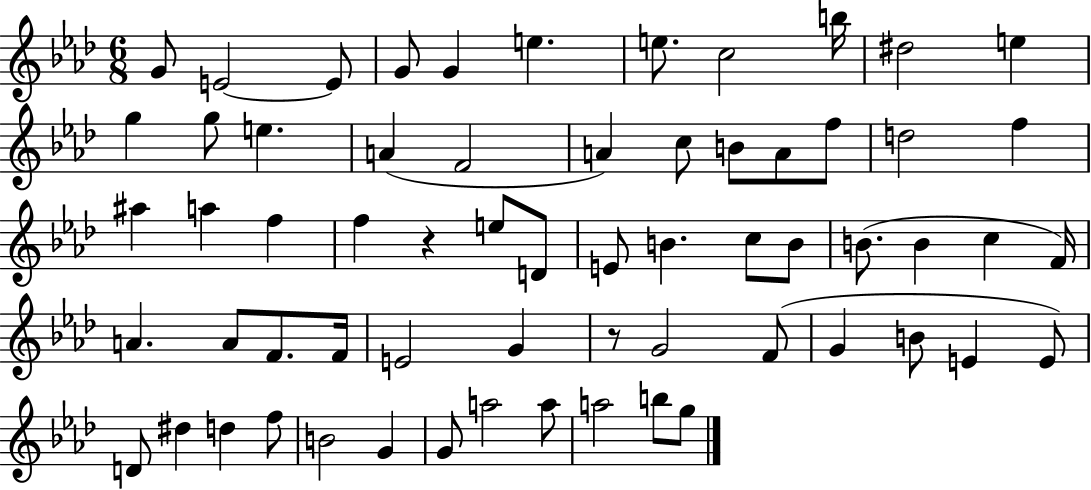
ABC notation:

X:1
T:
M:6/8
L:1/8
K:Ab
G =E4- =E | G G2 =e3 | =e3/2 c4 =b/2 | ^d4 =e2 |
g2 g =e3 | (=A2 F4 | =A2) c =B =A f | =d4 f2 |
^a2 =a2 f2 | f2 z2 =e =D | =E =B3 c =B | (=B3/2 =B2 c2 F/2) |
=A3 =A F3/2 F/2 | =E4 G2 | z G4 (F | G2 =B =E2 =E) |
=D ^d2 =d2 f | =B4 G2 | G =a4 =a | =a4 =b g |]